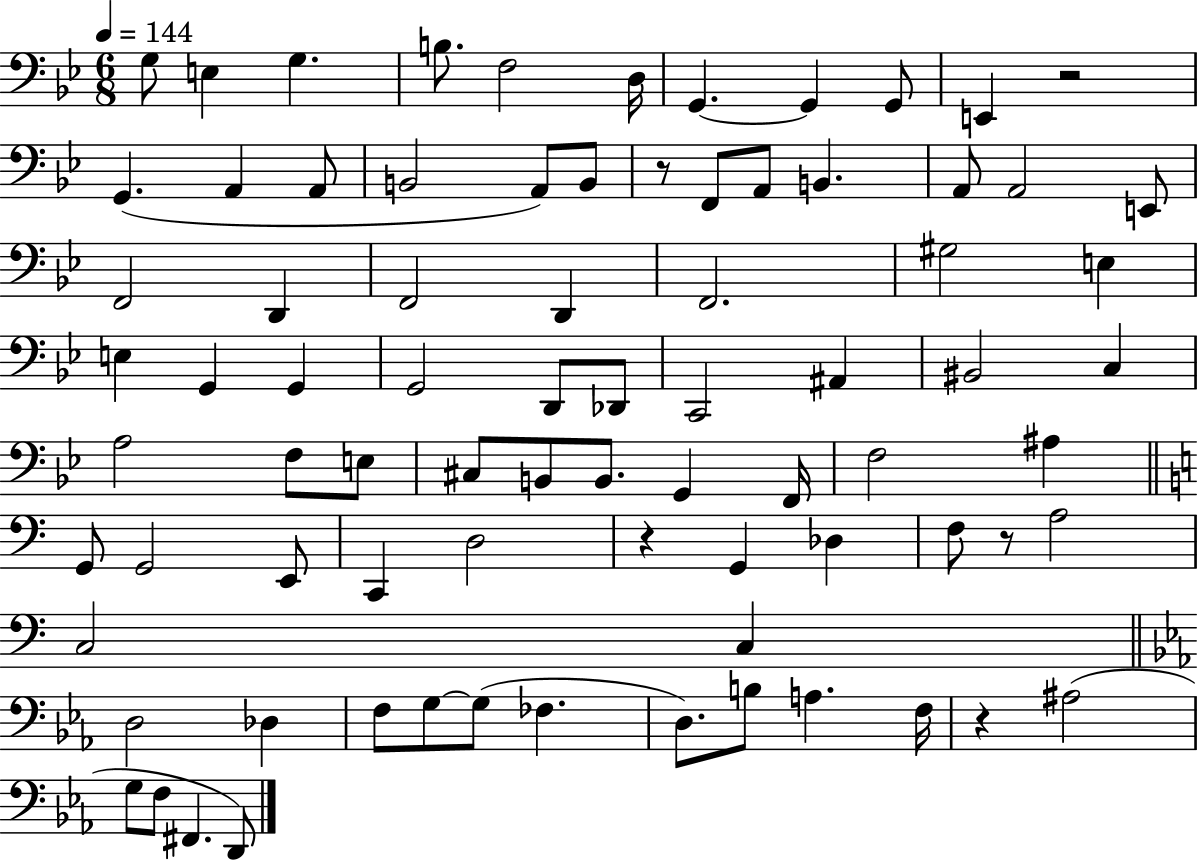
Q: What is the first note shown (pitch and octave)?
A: G3